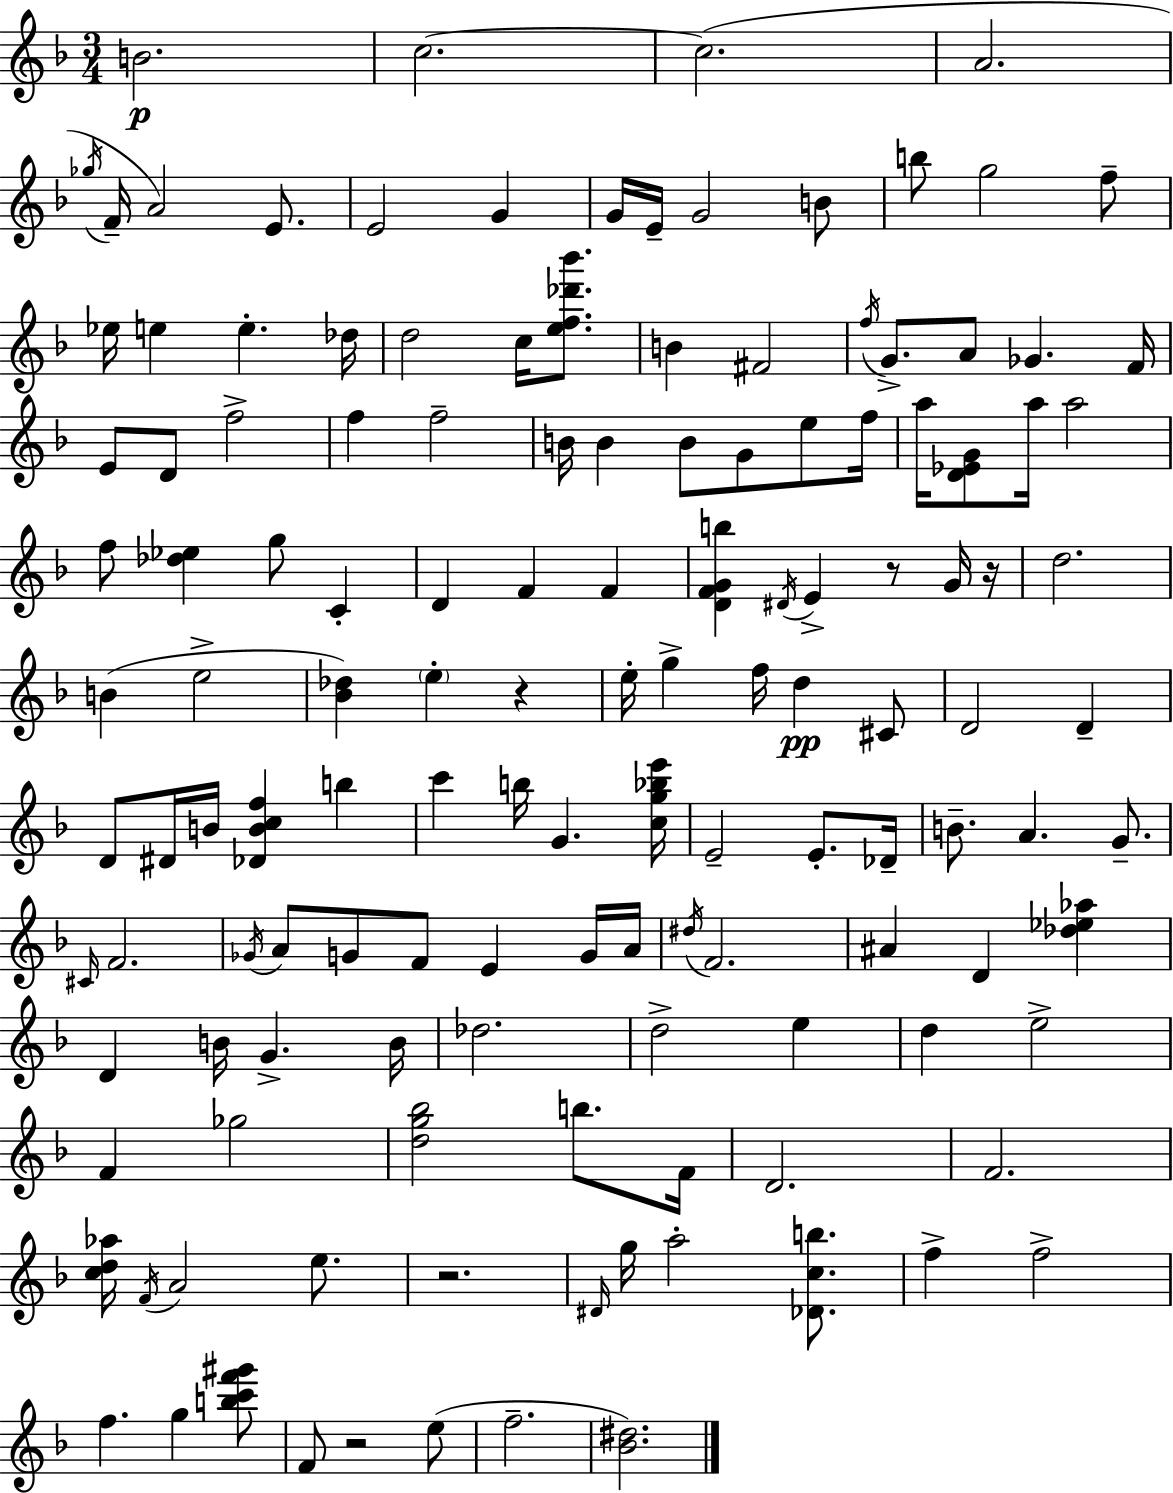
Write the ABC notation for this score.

X:1
T:
M:3/4
L:1/8
K:F
!p!=B6 | c6- | (c6 | A6 |
{/_g/2} !tenuto!F/2 A4) E3/2 | E4 G2 | G/2 !tenuto!E/2 G4 =B | =b g4 !tenuto!f |
_e/2 =e2 .=e3 _d/2 | d4 c/2 [ef_d'b']3/2 | =B2 ^F4 | {/f/2} !accent!G3/2 A _G3 F/2 |
E D !accent!f4 | f2 !tenuto!f4 | =B/2 =B2 =B G e f/2 | a/2 [D_EG] a/2 a4 |
f [_d_e]2 g .C2 | D2 F2 F2 | [DFG=b]2 {/^D/2} !accent!E2 z G/2 z/2 | d6 |
(=B2 !accent!e4 | [B_d]2) .e2 z2 | .e/2 !accent!g2 f/2 !pp!d2 ^C | D4 !tenuto!D2 |
D ^D/2 =B/2 [_D=Bcf]2 =b2 | c'2 =b/2 G3 [cg_be']/2 | !tenuto!E4 .E3/2 !tenuto!_D/2 | !tenuto!=B3/2 A3 !tenuto!G3/2 |
{^C/2} F6 | {/_G/2} A =G F E2 =G/2 A/2 | {/^d/2} F6 | ^A2 D2 [_d_e_a]2 |
D2 =B/2 !accent!G3 =B/2 | _d6 | !accent!d4 e2 | d2 !accent!e4 |
F2 _g4 | [dgb]4 =b3/2 F/2 | D6 | F6 |
[cd_a]/2 {/F/2} =A4 e3/2 | z6 | {^D/2} g/2 .a4 [_Dc=b]3/2 | !accent!f2 !accent!f4 |
f3 g2 [=bc'f'^g'] | F z4 (e | !tenuto!f6 | [B^d]6) |]